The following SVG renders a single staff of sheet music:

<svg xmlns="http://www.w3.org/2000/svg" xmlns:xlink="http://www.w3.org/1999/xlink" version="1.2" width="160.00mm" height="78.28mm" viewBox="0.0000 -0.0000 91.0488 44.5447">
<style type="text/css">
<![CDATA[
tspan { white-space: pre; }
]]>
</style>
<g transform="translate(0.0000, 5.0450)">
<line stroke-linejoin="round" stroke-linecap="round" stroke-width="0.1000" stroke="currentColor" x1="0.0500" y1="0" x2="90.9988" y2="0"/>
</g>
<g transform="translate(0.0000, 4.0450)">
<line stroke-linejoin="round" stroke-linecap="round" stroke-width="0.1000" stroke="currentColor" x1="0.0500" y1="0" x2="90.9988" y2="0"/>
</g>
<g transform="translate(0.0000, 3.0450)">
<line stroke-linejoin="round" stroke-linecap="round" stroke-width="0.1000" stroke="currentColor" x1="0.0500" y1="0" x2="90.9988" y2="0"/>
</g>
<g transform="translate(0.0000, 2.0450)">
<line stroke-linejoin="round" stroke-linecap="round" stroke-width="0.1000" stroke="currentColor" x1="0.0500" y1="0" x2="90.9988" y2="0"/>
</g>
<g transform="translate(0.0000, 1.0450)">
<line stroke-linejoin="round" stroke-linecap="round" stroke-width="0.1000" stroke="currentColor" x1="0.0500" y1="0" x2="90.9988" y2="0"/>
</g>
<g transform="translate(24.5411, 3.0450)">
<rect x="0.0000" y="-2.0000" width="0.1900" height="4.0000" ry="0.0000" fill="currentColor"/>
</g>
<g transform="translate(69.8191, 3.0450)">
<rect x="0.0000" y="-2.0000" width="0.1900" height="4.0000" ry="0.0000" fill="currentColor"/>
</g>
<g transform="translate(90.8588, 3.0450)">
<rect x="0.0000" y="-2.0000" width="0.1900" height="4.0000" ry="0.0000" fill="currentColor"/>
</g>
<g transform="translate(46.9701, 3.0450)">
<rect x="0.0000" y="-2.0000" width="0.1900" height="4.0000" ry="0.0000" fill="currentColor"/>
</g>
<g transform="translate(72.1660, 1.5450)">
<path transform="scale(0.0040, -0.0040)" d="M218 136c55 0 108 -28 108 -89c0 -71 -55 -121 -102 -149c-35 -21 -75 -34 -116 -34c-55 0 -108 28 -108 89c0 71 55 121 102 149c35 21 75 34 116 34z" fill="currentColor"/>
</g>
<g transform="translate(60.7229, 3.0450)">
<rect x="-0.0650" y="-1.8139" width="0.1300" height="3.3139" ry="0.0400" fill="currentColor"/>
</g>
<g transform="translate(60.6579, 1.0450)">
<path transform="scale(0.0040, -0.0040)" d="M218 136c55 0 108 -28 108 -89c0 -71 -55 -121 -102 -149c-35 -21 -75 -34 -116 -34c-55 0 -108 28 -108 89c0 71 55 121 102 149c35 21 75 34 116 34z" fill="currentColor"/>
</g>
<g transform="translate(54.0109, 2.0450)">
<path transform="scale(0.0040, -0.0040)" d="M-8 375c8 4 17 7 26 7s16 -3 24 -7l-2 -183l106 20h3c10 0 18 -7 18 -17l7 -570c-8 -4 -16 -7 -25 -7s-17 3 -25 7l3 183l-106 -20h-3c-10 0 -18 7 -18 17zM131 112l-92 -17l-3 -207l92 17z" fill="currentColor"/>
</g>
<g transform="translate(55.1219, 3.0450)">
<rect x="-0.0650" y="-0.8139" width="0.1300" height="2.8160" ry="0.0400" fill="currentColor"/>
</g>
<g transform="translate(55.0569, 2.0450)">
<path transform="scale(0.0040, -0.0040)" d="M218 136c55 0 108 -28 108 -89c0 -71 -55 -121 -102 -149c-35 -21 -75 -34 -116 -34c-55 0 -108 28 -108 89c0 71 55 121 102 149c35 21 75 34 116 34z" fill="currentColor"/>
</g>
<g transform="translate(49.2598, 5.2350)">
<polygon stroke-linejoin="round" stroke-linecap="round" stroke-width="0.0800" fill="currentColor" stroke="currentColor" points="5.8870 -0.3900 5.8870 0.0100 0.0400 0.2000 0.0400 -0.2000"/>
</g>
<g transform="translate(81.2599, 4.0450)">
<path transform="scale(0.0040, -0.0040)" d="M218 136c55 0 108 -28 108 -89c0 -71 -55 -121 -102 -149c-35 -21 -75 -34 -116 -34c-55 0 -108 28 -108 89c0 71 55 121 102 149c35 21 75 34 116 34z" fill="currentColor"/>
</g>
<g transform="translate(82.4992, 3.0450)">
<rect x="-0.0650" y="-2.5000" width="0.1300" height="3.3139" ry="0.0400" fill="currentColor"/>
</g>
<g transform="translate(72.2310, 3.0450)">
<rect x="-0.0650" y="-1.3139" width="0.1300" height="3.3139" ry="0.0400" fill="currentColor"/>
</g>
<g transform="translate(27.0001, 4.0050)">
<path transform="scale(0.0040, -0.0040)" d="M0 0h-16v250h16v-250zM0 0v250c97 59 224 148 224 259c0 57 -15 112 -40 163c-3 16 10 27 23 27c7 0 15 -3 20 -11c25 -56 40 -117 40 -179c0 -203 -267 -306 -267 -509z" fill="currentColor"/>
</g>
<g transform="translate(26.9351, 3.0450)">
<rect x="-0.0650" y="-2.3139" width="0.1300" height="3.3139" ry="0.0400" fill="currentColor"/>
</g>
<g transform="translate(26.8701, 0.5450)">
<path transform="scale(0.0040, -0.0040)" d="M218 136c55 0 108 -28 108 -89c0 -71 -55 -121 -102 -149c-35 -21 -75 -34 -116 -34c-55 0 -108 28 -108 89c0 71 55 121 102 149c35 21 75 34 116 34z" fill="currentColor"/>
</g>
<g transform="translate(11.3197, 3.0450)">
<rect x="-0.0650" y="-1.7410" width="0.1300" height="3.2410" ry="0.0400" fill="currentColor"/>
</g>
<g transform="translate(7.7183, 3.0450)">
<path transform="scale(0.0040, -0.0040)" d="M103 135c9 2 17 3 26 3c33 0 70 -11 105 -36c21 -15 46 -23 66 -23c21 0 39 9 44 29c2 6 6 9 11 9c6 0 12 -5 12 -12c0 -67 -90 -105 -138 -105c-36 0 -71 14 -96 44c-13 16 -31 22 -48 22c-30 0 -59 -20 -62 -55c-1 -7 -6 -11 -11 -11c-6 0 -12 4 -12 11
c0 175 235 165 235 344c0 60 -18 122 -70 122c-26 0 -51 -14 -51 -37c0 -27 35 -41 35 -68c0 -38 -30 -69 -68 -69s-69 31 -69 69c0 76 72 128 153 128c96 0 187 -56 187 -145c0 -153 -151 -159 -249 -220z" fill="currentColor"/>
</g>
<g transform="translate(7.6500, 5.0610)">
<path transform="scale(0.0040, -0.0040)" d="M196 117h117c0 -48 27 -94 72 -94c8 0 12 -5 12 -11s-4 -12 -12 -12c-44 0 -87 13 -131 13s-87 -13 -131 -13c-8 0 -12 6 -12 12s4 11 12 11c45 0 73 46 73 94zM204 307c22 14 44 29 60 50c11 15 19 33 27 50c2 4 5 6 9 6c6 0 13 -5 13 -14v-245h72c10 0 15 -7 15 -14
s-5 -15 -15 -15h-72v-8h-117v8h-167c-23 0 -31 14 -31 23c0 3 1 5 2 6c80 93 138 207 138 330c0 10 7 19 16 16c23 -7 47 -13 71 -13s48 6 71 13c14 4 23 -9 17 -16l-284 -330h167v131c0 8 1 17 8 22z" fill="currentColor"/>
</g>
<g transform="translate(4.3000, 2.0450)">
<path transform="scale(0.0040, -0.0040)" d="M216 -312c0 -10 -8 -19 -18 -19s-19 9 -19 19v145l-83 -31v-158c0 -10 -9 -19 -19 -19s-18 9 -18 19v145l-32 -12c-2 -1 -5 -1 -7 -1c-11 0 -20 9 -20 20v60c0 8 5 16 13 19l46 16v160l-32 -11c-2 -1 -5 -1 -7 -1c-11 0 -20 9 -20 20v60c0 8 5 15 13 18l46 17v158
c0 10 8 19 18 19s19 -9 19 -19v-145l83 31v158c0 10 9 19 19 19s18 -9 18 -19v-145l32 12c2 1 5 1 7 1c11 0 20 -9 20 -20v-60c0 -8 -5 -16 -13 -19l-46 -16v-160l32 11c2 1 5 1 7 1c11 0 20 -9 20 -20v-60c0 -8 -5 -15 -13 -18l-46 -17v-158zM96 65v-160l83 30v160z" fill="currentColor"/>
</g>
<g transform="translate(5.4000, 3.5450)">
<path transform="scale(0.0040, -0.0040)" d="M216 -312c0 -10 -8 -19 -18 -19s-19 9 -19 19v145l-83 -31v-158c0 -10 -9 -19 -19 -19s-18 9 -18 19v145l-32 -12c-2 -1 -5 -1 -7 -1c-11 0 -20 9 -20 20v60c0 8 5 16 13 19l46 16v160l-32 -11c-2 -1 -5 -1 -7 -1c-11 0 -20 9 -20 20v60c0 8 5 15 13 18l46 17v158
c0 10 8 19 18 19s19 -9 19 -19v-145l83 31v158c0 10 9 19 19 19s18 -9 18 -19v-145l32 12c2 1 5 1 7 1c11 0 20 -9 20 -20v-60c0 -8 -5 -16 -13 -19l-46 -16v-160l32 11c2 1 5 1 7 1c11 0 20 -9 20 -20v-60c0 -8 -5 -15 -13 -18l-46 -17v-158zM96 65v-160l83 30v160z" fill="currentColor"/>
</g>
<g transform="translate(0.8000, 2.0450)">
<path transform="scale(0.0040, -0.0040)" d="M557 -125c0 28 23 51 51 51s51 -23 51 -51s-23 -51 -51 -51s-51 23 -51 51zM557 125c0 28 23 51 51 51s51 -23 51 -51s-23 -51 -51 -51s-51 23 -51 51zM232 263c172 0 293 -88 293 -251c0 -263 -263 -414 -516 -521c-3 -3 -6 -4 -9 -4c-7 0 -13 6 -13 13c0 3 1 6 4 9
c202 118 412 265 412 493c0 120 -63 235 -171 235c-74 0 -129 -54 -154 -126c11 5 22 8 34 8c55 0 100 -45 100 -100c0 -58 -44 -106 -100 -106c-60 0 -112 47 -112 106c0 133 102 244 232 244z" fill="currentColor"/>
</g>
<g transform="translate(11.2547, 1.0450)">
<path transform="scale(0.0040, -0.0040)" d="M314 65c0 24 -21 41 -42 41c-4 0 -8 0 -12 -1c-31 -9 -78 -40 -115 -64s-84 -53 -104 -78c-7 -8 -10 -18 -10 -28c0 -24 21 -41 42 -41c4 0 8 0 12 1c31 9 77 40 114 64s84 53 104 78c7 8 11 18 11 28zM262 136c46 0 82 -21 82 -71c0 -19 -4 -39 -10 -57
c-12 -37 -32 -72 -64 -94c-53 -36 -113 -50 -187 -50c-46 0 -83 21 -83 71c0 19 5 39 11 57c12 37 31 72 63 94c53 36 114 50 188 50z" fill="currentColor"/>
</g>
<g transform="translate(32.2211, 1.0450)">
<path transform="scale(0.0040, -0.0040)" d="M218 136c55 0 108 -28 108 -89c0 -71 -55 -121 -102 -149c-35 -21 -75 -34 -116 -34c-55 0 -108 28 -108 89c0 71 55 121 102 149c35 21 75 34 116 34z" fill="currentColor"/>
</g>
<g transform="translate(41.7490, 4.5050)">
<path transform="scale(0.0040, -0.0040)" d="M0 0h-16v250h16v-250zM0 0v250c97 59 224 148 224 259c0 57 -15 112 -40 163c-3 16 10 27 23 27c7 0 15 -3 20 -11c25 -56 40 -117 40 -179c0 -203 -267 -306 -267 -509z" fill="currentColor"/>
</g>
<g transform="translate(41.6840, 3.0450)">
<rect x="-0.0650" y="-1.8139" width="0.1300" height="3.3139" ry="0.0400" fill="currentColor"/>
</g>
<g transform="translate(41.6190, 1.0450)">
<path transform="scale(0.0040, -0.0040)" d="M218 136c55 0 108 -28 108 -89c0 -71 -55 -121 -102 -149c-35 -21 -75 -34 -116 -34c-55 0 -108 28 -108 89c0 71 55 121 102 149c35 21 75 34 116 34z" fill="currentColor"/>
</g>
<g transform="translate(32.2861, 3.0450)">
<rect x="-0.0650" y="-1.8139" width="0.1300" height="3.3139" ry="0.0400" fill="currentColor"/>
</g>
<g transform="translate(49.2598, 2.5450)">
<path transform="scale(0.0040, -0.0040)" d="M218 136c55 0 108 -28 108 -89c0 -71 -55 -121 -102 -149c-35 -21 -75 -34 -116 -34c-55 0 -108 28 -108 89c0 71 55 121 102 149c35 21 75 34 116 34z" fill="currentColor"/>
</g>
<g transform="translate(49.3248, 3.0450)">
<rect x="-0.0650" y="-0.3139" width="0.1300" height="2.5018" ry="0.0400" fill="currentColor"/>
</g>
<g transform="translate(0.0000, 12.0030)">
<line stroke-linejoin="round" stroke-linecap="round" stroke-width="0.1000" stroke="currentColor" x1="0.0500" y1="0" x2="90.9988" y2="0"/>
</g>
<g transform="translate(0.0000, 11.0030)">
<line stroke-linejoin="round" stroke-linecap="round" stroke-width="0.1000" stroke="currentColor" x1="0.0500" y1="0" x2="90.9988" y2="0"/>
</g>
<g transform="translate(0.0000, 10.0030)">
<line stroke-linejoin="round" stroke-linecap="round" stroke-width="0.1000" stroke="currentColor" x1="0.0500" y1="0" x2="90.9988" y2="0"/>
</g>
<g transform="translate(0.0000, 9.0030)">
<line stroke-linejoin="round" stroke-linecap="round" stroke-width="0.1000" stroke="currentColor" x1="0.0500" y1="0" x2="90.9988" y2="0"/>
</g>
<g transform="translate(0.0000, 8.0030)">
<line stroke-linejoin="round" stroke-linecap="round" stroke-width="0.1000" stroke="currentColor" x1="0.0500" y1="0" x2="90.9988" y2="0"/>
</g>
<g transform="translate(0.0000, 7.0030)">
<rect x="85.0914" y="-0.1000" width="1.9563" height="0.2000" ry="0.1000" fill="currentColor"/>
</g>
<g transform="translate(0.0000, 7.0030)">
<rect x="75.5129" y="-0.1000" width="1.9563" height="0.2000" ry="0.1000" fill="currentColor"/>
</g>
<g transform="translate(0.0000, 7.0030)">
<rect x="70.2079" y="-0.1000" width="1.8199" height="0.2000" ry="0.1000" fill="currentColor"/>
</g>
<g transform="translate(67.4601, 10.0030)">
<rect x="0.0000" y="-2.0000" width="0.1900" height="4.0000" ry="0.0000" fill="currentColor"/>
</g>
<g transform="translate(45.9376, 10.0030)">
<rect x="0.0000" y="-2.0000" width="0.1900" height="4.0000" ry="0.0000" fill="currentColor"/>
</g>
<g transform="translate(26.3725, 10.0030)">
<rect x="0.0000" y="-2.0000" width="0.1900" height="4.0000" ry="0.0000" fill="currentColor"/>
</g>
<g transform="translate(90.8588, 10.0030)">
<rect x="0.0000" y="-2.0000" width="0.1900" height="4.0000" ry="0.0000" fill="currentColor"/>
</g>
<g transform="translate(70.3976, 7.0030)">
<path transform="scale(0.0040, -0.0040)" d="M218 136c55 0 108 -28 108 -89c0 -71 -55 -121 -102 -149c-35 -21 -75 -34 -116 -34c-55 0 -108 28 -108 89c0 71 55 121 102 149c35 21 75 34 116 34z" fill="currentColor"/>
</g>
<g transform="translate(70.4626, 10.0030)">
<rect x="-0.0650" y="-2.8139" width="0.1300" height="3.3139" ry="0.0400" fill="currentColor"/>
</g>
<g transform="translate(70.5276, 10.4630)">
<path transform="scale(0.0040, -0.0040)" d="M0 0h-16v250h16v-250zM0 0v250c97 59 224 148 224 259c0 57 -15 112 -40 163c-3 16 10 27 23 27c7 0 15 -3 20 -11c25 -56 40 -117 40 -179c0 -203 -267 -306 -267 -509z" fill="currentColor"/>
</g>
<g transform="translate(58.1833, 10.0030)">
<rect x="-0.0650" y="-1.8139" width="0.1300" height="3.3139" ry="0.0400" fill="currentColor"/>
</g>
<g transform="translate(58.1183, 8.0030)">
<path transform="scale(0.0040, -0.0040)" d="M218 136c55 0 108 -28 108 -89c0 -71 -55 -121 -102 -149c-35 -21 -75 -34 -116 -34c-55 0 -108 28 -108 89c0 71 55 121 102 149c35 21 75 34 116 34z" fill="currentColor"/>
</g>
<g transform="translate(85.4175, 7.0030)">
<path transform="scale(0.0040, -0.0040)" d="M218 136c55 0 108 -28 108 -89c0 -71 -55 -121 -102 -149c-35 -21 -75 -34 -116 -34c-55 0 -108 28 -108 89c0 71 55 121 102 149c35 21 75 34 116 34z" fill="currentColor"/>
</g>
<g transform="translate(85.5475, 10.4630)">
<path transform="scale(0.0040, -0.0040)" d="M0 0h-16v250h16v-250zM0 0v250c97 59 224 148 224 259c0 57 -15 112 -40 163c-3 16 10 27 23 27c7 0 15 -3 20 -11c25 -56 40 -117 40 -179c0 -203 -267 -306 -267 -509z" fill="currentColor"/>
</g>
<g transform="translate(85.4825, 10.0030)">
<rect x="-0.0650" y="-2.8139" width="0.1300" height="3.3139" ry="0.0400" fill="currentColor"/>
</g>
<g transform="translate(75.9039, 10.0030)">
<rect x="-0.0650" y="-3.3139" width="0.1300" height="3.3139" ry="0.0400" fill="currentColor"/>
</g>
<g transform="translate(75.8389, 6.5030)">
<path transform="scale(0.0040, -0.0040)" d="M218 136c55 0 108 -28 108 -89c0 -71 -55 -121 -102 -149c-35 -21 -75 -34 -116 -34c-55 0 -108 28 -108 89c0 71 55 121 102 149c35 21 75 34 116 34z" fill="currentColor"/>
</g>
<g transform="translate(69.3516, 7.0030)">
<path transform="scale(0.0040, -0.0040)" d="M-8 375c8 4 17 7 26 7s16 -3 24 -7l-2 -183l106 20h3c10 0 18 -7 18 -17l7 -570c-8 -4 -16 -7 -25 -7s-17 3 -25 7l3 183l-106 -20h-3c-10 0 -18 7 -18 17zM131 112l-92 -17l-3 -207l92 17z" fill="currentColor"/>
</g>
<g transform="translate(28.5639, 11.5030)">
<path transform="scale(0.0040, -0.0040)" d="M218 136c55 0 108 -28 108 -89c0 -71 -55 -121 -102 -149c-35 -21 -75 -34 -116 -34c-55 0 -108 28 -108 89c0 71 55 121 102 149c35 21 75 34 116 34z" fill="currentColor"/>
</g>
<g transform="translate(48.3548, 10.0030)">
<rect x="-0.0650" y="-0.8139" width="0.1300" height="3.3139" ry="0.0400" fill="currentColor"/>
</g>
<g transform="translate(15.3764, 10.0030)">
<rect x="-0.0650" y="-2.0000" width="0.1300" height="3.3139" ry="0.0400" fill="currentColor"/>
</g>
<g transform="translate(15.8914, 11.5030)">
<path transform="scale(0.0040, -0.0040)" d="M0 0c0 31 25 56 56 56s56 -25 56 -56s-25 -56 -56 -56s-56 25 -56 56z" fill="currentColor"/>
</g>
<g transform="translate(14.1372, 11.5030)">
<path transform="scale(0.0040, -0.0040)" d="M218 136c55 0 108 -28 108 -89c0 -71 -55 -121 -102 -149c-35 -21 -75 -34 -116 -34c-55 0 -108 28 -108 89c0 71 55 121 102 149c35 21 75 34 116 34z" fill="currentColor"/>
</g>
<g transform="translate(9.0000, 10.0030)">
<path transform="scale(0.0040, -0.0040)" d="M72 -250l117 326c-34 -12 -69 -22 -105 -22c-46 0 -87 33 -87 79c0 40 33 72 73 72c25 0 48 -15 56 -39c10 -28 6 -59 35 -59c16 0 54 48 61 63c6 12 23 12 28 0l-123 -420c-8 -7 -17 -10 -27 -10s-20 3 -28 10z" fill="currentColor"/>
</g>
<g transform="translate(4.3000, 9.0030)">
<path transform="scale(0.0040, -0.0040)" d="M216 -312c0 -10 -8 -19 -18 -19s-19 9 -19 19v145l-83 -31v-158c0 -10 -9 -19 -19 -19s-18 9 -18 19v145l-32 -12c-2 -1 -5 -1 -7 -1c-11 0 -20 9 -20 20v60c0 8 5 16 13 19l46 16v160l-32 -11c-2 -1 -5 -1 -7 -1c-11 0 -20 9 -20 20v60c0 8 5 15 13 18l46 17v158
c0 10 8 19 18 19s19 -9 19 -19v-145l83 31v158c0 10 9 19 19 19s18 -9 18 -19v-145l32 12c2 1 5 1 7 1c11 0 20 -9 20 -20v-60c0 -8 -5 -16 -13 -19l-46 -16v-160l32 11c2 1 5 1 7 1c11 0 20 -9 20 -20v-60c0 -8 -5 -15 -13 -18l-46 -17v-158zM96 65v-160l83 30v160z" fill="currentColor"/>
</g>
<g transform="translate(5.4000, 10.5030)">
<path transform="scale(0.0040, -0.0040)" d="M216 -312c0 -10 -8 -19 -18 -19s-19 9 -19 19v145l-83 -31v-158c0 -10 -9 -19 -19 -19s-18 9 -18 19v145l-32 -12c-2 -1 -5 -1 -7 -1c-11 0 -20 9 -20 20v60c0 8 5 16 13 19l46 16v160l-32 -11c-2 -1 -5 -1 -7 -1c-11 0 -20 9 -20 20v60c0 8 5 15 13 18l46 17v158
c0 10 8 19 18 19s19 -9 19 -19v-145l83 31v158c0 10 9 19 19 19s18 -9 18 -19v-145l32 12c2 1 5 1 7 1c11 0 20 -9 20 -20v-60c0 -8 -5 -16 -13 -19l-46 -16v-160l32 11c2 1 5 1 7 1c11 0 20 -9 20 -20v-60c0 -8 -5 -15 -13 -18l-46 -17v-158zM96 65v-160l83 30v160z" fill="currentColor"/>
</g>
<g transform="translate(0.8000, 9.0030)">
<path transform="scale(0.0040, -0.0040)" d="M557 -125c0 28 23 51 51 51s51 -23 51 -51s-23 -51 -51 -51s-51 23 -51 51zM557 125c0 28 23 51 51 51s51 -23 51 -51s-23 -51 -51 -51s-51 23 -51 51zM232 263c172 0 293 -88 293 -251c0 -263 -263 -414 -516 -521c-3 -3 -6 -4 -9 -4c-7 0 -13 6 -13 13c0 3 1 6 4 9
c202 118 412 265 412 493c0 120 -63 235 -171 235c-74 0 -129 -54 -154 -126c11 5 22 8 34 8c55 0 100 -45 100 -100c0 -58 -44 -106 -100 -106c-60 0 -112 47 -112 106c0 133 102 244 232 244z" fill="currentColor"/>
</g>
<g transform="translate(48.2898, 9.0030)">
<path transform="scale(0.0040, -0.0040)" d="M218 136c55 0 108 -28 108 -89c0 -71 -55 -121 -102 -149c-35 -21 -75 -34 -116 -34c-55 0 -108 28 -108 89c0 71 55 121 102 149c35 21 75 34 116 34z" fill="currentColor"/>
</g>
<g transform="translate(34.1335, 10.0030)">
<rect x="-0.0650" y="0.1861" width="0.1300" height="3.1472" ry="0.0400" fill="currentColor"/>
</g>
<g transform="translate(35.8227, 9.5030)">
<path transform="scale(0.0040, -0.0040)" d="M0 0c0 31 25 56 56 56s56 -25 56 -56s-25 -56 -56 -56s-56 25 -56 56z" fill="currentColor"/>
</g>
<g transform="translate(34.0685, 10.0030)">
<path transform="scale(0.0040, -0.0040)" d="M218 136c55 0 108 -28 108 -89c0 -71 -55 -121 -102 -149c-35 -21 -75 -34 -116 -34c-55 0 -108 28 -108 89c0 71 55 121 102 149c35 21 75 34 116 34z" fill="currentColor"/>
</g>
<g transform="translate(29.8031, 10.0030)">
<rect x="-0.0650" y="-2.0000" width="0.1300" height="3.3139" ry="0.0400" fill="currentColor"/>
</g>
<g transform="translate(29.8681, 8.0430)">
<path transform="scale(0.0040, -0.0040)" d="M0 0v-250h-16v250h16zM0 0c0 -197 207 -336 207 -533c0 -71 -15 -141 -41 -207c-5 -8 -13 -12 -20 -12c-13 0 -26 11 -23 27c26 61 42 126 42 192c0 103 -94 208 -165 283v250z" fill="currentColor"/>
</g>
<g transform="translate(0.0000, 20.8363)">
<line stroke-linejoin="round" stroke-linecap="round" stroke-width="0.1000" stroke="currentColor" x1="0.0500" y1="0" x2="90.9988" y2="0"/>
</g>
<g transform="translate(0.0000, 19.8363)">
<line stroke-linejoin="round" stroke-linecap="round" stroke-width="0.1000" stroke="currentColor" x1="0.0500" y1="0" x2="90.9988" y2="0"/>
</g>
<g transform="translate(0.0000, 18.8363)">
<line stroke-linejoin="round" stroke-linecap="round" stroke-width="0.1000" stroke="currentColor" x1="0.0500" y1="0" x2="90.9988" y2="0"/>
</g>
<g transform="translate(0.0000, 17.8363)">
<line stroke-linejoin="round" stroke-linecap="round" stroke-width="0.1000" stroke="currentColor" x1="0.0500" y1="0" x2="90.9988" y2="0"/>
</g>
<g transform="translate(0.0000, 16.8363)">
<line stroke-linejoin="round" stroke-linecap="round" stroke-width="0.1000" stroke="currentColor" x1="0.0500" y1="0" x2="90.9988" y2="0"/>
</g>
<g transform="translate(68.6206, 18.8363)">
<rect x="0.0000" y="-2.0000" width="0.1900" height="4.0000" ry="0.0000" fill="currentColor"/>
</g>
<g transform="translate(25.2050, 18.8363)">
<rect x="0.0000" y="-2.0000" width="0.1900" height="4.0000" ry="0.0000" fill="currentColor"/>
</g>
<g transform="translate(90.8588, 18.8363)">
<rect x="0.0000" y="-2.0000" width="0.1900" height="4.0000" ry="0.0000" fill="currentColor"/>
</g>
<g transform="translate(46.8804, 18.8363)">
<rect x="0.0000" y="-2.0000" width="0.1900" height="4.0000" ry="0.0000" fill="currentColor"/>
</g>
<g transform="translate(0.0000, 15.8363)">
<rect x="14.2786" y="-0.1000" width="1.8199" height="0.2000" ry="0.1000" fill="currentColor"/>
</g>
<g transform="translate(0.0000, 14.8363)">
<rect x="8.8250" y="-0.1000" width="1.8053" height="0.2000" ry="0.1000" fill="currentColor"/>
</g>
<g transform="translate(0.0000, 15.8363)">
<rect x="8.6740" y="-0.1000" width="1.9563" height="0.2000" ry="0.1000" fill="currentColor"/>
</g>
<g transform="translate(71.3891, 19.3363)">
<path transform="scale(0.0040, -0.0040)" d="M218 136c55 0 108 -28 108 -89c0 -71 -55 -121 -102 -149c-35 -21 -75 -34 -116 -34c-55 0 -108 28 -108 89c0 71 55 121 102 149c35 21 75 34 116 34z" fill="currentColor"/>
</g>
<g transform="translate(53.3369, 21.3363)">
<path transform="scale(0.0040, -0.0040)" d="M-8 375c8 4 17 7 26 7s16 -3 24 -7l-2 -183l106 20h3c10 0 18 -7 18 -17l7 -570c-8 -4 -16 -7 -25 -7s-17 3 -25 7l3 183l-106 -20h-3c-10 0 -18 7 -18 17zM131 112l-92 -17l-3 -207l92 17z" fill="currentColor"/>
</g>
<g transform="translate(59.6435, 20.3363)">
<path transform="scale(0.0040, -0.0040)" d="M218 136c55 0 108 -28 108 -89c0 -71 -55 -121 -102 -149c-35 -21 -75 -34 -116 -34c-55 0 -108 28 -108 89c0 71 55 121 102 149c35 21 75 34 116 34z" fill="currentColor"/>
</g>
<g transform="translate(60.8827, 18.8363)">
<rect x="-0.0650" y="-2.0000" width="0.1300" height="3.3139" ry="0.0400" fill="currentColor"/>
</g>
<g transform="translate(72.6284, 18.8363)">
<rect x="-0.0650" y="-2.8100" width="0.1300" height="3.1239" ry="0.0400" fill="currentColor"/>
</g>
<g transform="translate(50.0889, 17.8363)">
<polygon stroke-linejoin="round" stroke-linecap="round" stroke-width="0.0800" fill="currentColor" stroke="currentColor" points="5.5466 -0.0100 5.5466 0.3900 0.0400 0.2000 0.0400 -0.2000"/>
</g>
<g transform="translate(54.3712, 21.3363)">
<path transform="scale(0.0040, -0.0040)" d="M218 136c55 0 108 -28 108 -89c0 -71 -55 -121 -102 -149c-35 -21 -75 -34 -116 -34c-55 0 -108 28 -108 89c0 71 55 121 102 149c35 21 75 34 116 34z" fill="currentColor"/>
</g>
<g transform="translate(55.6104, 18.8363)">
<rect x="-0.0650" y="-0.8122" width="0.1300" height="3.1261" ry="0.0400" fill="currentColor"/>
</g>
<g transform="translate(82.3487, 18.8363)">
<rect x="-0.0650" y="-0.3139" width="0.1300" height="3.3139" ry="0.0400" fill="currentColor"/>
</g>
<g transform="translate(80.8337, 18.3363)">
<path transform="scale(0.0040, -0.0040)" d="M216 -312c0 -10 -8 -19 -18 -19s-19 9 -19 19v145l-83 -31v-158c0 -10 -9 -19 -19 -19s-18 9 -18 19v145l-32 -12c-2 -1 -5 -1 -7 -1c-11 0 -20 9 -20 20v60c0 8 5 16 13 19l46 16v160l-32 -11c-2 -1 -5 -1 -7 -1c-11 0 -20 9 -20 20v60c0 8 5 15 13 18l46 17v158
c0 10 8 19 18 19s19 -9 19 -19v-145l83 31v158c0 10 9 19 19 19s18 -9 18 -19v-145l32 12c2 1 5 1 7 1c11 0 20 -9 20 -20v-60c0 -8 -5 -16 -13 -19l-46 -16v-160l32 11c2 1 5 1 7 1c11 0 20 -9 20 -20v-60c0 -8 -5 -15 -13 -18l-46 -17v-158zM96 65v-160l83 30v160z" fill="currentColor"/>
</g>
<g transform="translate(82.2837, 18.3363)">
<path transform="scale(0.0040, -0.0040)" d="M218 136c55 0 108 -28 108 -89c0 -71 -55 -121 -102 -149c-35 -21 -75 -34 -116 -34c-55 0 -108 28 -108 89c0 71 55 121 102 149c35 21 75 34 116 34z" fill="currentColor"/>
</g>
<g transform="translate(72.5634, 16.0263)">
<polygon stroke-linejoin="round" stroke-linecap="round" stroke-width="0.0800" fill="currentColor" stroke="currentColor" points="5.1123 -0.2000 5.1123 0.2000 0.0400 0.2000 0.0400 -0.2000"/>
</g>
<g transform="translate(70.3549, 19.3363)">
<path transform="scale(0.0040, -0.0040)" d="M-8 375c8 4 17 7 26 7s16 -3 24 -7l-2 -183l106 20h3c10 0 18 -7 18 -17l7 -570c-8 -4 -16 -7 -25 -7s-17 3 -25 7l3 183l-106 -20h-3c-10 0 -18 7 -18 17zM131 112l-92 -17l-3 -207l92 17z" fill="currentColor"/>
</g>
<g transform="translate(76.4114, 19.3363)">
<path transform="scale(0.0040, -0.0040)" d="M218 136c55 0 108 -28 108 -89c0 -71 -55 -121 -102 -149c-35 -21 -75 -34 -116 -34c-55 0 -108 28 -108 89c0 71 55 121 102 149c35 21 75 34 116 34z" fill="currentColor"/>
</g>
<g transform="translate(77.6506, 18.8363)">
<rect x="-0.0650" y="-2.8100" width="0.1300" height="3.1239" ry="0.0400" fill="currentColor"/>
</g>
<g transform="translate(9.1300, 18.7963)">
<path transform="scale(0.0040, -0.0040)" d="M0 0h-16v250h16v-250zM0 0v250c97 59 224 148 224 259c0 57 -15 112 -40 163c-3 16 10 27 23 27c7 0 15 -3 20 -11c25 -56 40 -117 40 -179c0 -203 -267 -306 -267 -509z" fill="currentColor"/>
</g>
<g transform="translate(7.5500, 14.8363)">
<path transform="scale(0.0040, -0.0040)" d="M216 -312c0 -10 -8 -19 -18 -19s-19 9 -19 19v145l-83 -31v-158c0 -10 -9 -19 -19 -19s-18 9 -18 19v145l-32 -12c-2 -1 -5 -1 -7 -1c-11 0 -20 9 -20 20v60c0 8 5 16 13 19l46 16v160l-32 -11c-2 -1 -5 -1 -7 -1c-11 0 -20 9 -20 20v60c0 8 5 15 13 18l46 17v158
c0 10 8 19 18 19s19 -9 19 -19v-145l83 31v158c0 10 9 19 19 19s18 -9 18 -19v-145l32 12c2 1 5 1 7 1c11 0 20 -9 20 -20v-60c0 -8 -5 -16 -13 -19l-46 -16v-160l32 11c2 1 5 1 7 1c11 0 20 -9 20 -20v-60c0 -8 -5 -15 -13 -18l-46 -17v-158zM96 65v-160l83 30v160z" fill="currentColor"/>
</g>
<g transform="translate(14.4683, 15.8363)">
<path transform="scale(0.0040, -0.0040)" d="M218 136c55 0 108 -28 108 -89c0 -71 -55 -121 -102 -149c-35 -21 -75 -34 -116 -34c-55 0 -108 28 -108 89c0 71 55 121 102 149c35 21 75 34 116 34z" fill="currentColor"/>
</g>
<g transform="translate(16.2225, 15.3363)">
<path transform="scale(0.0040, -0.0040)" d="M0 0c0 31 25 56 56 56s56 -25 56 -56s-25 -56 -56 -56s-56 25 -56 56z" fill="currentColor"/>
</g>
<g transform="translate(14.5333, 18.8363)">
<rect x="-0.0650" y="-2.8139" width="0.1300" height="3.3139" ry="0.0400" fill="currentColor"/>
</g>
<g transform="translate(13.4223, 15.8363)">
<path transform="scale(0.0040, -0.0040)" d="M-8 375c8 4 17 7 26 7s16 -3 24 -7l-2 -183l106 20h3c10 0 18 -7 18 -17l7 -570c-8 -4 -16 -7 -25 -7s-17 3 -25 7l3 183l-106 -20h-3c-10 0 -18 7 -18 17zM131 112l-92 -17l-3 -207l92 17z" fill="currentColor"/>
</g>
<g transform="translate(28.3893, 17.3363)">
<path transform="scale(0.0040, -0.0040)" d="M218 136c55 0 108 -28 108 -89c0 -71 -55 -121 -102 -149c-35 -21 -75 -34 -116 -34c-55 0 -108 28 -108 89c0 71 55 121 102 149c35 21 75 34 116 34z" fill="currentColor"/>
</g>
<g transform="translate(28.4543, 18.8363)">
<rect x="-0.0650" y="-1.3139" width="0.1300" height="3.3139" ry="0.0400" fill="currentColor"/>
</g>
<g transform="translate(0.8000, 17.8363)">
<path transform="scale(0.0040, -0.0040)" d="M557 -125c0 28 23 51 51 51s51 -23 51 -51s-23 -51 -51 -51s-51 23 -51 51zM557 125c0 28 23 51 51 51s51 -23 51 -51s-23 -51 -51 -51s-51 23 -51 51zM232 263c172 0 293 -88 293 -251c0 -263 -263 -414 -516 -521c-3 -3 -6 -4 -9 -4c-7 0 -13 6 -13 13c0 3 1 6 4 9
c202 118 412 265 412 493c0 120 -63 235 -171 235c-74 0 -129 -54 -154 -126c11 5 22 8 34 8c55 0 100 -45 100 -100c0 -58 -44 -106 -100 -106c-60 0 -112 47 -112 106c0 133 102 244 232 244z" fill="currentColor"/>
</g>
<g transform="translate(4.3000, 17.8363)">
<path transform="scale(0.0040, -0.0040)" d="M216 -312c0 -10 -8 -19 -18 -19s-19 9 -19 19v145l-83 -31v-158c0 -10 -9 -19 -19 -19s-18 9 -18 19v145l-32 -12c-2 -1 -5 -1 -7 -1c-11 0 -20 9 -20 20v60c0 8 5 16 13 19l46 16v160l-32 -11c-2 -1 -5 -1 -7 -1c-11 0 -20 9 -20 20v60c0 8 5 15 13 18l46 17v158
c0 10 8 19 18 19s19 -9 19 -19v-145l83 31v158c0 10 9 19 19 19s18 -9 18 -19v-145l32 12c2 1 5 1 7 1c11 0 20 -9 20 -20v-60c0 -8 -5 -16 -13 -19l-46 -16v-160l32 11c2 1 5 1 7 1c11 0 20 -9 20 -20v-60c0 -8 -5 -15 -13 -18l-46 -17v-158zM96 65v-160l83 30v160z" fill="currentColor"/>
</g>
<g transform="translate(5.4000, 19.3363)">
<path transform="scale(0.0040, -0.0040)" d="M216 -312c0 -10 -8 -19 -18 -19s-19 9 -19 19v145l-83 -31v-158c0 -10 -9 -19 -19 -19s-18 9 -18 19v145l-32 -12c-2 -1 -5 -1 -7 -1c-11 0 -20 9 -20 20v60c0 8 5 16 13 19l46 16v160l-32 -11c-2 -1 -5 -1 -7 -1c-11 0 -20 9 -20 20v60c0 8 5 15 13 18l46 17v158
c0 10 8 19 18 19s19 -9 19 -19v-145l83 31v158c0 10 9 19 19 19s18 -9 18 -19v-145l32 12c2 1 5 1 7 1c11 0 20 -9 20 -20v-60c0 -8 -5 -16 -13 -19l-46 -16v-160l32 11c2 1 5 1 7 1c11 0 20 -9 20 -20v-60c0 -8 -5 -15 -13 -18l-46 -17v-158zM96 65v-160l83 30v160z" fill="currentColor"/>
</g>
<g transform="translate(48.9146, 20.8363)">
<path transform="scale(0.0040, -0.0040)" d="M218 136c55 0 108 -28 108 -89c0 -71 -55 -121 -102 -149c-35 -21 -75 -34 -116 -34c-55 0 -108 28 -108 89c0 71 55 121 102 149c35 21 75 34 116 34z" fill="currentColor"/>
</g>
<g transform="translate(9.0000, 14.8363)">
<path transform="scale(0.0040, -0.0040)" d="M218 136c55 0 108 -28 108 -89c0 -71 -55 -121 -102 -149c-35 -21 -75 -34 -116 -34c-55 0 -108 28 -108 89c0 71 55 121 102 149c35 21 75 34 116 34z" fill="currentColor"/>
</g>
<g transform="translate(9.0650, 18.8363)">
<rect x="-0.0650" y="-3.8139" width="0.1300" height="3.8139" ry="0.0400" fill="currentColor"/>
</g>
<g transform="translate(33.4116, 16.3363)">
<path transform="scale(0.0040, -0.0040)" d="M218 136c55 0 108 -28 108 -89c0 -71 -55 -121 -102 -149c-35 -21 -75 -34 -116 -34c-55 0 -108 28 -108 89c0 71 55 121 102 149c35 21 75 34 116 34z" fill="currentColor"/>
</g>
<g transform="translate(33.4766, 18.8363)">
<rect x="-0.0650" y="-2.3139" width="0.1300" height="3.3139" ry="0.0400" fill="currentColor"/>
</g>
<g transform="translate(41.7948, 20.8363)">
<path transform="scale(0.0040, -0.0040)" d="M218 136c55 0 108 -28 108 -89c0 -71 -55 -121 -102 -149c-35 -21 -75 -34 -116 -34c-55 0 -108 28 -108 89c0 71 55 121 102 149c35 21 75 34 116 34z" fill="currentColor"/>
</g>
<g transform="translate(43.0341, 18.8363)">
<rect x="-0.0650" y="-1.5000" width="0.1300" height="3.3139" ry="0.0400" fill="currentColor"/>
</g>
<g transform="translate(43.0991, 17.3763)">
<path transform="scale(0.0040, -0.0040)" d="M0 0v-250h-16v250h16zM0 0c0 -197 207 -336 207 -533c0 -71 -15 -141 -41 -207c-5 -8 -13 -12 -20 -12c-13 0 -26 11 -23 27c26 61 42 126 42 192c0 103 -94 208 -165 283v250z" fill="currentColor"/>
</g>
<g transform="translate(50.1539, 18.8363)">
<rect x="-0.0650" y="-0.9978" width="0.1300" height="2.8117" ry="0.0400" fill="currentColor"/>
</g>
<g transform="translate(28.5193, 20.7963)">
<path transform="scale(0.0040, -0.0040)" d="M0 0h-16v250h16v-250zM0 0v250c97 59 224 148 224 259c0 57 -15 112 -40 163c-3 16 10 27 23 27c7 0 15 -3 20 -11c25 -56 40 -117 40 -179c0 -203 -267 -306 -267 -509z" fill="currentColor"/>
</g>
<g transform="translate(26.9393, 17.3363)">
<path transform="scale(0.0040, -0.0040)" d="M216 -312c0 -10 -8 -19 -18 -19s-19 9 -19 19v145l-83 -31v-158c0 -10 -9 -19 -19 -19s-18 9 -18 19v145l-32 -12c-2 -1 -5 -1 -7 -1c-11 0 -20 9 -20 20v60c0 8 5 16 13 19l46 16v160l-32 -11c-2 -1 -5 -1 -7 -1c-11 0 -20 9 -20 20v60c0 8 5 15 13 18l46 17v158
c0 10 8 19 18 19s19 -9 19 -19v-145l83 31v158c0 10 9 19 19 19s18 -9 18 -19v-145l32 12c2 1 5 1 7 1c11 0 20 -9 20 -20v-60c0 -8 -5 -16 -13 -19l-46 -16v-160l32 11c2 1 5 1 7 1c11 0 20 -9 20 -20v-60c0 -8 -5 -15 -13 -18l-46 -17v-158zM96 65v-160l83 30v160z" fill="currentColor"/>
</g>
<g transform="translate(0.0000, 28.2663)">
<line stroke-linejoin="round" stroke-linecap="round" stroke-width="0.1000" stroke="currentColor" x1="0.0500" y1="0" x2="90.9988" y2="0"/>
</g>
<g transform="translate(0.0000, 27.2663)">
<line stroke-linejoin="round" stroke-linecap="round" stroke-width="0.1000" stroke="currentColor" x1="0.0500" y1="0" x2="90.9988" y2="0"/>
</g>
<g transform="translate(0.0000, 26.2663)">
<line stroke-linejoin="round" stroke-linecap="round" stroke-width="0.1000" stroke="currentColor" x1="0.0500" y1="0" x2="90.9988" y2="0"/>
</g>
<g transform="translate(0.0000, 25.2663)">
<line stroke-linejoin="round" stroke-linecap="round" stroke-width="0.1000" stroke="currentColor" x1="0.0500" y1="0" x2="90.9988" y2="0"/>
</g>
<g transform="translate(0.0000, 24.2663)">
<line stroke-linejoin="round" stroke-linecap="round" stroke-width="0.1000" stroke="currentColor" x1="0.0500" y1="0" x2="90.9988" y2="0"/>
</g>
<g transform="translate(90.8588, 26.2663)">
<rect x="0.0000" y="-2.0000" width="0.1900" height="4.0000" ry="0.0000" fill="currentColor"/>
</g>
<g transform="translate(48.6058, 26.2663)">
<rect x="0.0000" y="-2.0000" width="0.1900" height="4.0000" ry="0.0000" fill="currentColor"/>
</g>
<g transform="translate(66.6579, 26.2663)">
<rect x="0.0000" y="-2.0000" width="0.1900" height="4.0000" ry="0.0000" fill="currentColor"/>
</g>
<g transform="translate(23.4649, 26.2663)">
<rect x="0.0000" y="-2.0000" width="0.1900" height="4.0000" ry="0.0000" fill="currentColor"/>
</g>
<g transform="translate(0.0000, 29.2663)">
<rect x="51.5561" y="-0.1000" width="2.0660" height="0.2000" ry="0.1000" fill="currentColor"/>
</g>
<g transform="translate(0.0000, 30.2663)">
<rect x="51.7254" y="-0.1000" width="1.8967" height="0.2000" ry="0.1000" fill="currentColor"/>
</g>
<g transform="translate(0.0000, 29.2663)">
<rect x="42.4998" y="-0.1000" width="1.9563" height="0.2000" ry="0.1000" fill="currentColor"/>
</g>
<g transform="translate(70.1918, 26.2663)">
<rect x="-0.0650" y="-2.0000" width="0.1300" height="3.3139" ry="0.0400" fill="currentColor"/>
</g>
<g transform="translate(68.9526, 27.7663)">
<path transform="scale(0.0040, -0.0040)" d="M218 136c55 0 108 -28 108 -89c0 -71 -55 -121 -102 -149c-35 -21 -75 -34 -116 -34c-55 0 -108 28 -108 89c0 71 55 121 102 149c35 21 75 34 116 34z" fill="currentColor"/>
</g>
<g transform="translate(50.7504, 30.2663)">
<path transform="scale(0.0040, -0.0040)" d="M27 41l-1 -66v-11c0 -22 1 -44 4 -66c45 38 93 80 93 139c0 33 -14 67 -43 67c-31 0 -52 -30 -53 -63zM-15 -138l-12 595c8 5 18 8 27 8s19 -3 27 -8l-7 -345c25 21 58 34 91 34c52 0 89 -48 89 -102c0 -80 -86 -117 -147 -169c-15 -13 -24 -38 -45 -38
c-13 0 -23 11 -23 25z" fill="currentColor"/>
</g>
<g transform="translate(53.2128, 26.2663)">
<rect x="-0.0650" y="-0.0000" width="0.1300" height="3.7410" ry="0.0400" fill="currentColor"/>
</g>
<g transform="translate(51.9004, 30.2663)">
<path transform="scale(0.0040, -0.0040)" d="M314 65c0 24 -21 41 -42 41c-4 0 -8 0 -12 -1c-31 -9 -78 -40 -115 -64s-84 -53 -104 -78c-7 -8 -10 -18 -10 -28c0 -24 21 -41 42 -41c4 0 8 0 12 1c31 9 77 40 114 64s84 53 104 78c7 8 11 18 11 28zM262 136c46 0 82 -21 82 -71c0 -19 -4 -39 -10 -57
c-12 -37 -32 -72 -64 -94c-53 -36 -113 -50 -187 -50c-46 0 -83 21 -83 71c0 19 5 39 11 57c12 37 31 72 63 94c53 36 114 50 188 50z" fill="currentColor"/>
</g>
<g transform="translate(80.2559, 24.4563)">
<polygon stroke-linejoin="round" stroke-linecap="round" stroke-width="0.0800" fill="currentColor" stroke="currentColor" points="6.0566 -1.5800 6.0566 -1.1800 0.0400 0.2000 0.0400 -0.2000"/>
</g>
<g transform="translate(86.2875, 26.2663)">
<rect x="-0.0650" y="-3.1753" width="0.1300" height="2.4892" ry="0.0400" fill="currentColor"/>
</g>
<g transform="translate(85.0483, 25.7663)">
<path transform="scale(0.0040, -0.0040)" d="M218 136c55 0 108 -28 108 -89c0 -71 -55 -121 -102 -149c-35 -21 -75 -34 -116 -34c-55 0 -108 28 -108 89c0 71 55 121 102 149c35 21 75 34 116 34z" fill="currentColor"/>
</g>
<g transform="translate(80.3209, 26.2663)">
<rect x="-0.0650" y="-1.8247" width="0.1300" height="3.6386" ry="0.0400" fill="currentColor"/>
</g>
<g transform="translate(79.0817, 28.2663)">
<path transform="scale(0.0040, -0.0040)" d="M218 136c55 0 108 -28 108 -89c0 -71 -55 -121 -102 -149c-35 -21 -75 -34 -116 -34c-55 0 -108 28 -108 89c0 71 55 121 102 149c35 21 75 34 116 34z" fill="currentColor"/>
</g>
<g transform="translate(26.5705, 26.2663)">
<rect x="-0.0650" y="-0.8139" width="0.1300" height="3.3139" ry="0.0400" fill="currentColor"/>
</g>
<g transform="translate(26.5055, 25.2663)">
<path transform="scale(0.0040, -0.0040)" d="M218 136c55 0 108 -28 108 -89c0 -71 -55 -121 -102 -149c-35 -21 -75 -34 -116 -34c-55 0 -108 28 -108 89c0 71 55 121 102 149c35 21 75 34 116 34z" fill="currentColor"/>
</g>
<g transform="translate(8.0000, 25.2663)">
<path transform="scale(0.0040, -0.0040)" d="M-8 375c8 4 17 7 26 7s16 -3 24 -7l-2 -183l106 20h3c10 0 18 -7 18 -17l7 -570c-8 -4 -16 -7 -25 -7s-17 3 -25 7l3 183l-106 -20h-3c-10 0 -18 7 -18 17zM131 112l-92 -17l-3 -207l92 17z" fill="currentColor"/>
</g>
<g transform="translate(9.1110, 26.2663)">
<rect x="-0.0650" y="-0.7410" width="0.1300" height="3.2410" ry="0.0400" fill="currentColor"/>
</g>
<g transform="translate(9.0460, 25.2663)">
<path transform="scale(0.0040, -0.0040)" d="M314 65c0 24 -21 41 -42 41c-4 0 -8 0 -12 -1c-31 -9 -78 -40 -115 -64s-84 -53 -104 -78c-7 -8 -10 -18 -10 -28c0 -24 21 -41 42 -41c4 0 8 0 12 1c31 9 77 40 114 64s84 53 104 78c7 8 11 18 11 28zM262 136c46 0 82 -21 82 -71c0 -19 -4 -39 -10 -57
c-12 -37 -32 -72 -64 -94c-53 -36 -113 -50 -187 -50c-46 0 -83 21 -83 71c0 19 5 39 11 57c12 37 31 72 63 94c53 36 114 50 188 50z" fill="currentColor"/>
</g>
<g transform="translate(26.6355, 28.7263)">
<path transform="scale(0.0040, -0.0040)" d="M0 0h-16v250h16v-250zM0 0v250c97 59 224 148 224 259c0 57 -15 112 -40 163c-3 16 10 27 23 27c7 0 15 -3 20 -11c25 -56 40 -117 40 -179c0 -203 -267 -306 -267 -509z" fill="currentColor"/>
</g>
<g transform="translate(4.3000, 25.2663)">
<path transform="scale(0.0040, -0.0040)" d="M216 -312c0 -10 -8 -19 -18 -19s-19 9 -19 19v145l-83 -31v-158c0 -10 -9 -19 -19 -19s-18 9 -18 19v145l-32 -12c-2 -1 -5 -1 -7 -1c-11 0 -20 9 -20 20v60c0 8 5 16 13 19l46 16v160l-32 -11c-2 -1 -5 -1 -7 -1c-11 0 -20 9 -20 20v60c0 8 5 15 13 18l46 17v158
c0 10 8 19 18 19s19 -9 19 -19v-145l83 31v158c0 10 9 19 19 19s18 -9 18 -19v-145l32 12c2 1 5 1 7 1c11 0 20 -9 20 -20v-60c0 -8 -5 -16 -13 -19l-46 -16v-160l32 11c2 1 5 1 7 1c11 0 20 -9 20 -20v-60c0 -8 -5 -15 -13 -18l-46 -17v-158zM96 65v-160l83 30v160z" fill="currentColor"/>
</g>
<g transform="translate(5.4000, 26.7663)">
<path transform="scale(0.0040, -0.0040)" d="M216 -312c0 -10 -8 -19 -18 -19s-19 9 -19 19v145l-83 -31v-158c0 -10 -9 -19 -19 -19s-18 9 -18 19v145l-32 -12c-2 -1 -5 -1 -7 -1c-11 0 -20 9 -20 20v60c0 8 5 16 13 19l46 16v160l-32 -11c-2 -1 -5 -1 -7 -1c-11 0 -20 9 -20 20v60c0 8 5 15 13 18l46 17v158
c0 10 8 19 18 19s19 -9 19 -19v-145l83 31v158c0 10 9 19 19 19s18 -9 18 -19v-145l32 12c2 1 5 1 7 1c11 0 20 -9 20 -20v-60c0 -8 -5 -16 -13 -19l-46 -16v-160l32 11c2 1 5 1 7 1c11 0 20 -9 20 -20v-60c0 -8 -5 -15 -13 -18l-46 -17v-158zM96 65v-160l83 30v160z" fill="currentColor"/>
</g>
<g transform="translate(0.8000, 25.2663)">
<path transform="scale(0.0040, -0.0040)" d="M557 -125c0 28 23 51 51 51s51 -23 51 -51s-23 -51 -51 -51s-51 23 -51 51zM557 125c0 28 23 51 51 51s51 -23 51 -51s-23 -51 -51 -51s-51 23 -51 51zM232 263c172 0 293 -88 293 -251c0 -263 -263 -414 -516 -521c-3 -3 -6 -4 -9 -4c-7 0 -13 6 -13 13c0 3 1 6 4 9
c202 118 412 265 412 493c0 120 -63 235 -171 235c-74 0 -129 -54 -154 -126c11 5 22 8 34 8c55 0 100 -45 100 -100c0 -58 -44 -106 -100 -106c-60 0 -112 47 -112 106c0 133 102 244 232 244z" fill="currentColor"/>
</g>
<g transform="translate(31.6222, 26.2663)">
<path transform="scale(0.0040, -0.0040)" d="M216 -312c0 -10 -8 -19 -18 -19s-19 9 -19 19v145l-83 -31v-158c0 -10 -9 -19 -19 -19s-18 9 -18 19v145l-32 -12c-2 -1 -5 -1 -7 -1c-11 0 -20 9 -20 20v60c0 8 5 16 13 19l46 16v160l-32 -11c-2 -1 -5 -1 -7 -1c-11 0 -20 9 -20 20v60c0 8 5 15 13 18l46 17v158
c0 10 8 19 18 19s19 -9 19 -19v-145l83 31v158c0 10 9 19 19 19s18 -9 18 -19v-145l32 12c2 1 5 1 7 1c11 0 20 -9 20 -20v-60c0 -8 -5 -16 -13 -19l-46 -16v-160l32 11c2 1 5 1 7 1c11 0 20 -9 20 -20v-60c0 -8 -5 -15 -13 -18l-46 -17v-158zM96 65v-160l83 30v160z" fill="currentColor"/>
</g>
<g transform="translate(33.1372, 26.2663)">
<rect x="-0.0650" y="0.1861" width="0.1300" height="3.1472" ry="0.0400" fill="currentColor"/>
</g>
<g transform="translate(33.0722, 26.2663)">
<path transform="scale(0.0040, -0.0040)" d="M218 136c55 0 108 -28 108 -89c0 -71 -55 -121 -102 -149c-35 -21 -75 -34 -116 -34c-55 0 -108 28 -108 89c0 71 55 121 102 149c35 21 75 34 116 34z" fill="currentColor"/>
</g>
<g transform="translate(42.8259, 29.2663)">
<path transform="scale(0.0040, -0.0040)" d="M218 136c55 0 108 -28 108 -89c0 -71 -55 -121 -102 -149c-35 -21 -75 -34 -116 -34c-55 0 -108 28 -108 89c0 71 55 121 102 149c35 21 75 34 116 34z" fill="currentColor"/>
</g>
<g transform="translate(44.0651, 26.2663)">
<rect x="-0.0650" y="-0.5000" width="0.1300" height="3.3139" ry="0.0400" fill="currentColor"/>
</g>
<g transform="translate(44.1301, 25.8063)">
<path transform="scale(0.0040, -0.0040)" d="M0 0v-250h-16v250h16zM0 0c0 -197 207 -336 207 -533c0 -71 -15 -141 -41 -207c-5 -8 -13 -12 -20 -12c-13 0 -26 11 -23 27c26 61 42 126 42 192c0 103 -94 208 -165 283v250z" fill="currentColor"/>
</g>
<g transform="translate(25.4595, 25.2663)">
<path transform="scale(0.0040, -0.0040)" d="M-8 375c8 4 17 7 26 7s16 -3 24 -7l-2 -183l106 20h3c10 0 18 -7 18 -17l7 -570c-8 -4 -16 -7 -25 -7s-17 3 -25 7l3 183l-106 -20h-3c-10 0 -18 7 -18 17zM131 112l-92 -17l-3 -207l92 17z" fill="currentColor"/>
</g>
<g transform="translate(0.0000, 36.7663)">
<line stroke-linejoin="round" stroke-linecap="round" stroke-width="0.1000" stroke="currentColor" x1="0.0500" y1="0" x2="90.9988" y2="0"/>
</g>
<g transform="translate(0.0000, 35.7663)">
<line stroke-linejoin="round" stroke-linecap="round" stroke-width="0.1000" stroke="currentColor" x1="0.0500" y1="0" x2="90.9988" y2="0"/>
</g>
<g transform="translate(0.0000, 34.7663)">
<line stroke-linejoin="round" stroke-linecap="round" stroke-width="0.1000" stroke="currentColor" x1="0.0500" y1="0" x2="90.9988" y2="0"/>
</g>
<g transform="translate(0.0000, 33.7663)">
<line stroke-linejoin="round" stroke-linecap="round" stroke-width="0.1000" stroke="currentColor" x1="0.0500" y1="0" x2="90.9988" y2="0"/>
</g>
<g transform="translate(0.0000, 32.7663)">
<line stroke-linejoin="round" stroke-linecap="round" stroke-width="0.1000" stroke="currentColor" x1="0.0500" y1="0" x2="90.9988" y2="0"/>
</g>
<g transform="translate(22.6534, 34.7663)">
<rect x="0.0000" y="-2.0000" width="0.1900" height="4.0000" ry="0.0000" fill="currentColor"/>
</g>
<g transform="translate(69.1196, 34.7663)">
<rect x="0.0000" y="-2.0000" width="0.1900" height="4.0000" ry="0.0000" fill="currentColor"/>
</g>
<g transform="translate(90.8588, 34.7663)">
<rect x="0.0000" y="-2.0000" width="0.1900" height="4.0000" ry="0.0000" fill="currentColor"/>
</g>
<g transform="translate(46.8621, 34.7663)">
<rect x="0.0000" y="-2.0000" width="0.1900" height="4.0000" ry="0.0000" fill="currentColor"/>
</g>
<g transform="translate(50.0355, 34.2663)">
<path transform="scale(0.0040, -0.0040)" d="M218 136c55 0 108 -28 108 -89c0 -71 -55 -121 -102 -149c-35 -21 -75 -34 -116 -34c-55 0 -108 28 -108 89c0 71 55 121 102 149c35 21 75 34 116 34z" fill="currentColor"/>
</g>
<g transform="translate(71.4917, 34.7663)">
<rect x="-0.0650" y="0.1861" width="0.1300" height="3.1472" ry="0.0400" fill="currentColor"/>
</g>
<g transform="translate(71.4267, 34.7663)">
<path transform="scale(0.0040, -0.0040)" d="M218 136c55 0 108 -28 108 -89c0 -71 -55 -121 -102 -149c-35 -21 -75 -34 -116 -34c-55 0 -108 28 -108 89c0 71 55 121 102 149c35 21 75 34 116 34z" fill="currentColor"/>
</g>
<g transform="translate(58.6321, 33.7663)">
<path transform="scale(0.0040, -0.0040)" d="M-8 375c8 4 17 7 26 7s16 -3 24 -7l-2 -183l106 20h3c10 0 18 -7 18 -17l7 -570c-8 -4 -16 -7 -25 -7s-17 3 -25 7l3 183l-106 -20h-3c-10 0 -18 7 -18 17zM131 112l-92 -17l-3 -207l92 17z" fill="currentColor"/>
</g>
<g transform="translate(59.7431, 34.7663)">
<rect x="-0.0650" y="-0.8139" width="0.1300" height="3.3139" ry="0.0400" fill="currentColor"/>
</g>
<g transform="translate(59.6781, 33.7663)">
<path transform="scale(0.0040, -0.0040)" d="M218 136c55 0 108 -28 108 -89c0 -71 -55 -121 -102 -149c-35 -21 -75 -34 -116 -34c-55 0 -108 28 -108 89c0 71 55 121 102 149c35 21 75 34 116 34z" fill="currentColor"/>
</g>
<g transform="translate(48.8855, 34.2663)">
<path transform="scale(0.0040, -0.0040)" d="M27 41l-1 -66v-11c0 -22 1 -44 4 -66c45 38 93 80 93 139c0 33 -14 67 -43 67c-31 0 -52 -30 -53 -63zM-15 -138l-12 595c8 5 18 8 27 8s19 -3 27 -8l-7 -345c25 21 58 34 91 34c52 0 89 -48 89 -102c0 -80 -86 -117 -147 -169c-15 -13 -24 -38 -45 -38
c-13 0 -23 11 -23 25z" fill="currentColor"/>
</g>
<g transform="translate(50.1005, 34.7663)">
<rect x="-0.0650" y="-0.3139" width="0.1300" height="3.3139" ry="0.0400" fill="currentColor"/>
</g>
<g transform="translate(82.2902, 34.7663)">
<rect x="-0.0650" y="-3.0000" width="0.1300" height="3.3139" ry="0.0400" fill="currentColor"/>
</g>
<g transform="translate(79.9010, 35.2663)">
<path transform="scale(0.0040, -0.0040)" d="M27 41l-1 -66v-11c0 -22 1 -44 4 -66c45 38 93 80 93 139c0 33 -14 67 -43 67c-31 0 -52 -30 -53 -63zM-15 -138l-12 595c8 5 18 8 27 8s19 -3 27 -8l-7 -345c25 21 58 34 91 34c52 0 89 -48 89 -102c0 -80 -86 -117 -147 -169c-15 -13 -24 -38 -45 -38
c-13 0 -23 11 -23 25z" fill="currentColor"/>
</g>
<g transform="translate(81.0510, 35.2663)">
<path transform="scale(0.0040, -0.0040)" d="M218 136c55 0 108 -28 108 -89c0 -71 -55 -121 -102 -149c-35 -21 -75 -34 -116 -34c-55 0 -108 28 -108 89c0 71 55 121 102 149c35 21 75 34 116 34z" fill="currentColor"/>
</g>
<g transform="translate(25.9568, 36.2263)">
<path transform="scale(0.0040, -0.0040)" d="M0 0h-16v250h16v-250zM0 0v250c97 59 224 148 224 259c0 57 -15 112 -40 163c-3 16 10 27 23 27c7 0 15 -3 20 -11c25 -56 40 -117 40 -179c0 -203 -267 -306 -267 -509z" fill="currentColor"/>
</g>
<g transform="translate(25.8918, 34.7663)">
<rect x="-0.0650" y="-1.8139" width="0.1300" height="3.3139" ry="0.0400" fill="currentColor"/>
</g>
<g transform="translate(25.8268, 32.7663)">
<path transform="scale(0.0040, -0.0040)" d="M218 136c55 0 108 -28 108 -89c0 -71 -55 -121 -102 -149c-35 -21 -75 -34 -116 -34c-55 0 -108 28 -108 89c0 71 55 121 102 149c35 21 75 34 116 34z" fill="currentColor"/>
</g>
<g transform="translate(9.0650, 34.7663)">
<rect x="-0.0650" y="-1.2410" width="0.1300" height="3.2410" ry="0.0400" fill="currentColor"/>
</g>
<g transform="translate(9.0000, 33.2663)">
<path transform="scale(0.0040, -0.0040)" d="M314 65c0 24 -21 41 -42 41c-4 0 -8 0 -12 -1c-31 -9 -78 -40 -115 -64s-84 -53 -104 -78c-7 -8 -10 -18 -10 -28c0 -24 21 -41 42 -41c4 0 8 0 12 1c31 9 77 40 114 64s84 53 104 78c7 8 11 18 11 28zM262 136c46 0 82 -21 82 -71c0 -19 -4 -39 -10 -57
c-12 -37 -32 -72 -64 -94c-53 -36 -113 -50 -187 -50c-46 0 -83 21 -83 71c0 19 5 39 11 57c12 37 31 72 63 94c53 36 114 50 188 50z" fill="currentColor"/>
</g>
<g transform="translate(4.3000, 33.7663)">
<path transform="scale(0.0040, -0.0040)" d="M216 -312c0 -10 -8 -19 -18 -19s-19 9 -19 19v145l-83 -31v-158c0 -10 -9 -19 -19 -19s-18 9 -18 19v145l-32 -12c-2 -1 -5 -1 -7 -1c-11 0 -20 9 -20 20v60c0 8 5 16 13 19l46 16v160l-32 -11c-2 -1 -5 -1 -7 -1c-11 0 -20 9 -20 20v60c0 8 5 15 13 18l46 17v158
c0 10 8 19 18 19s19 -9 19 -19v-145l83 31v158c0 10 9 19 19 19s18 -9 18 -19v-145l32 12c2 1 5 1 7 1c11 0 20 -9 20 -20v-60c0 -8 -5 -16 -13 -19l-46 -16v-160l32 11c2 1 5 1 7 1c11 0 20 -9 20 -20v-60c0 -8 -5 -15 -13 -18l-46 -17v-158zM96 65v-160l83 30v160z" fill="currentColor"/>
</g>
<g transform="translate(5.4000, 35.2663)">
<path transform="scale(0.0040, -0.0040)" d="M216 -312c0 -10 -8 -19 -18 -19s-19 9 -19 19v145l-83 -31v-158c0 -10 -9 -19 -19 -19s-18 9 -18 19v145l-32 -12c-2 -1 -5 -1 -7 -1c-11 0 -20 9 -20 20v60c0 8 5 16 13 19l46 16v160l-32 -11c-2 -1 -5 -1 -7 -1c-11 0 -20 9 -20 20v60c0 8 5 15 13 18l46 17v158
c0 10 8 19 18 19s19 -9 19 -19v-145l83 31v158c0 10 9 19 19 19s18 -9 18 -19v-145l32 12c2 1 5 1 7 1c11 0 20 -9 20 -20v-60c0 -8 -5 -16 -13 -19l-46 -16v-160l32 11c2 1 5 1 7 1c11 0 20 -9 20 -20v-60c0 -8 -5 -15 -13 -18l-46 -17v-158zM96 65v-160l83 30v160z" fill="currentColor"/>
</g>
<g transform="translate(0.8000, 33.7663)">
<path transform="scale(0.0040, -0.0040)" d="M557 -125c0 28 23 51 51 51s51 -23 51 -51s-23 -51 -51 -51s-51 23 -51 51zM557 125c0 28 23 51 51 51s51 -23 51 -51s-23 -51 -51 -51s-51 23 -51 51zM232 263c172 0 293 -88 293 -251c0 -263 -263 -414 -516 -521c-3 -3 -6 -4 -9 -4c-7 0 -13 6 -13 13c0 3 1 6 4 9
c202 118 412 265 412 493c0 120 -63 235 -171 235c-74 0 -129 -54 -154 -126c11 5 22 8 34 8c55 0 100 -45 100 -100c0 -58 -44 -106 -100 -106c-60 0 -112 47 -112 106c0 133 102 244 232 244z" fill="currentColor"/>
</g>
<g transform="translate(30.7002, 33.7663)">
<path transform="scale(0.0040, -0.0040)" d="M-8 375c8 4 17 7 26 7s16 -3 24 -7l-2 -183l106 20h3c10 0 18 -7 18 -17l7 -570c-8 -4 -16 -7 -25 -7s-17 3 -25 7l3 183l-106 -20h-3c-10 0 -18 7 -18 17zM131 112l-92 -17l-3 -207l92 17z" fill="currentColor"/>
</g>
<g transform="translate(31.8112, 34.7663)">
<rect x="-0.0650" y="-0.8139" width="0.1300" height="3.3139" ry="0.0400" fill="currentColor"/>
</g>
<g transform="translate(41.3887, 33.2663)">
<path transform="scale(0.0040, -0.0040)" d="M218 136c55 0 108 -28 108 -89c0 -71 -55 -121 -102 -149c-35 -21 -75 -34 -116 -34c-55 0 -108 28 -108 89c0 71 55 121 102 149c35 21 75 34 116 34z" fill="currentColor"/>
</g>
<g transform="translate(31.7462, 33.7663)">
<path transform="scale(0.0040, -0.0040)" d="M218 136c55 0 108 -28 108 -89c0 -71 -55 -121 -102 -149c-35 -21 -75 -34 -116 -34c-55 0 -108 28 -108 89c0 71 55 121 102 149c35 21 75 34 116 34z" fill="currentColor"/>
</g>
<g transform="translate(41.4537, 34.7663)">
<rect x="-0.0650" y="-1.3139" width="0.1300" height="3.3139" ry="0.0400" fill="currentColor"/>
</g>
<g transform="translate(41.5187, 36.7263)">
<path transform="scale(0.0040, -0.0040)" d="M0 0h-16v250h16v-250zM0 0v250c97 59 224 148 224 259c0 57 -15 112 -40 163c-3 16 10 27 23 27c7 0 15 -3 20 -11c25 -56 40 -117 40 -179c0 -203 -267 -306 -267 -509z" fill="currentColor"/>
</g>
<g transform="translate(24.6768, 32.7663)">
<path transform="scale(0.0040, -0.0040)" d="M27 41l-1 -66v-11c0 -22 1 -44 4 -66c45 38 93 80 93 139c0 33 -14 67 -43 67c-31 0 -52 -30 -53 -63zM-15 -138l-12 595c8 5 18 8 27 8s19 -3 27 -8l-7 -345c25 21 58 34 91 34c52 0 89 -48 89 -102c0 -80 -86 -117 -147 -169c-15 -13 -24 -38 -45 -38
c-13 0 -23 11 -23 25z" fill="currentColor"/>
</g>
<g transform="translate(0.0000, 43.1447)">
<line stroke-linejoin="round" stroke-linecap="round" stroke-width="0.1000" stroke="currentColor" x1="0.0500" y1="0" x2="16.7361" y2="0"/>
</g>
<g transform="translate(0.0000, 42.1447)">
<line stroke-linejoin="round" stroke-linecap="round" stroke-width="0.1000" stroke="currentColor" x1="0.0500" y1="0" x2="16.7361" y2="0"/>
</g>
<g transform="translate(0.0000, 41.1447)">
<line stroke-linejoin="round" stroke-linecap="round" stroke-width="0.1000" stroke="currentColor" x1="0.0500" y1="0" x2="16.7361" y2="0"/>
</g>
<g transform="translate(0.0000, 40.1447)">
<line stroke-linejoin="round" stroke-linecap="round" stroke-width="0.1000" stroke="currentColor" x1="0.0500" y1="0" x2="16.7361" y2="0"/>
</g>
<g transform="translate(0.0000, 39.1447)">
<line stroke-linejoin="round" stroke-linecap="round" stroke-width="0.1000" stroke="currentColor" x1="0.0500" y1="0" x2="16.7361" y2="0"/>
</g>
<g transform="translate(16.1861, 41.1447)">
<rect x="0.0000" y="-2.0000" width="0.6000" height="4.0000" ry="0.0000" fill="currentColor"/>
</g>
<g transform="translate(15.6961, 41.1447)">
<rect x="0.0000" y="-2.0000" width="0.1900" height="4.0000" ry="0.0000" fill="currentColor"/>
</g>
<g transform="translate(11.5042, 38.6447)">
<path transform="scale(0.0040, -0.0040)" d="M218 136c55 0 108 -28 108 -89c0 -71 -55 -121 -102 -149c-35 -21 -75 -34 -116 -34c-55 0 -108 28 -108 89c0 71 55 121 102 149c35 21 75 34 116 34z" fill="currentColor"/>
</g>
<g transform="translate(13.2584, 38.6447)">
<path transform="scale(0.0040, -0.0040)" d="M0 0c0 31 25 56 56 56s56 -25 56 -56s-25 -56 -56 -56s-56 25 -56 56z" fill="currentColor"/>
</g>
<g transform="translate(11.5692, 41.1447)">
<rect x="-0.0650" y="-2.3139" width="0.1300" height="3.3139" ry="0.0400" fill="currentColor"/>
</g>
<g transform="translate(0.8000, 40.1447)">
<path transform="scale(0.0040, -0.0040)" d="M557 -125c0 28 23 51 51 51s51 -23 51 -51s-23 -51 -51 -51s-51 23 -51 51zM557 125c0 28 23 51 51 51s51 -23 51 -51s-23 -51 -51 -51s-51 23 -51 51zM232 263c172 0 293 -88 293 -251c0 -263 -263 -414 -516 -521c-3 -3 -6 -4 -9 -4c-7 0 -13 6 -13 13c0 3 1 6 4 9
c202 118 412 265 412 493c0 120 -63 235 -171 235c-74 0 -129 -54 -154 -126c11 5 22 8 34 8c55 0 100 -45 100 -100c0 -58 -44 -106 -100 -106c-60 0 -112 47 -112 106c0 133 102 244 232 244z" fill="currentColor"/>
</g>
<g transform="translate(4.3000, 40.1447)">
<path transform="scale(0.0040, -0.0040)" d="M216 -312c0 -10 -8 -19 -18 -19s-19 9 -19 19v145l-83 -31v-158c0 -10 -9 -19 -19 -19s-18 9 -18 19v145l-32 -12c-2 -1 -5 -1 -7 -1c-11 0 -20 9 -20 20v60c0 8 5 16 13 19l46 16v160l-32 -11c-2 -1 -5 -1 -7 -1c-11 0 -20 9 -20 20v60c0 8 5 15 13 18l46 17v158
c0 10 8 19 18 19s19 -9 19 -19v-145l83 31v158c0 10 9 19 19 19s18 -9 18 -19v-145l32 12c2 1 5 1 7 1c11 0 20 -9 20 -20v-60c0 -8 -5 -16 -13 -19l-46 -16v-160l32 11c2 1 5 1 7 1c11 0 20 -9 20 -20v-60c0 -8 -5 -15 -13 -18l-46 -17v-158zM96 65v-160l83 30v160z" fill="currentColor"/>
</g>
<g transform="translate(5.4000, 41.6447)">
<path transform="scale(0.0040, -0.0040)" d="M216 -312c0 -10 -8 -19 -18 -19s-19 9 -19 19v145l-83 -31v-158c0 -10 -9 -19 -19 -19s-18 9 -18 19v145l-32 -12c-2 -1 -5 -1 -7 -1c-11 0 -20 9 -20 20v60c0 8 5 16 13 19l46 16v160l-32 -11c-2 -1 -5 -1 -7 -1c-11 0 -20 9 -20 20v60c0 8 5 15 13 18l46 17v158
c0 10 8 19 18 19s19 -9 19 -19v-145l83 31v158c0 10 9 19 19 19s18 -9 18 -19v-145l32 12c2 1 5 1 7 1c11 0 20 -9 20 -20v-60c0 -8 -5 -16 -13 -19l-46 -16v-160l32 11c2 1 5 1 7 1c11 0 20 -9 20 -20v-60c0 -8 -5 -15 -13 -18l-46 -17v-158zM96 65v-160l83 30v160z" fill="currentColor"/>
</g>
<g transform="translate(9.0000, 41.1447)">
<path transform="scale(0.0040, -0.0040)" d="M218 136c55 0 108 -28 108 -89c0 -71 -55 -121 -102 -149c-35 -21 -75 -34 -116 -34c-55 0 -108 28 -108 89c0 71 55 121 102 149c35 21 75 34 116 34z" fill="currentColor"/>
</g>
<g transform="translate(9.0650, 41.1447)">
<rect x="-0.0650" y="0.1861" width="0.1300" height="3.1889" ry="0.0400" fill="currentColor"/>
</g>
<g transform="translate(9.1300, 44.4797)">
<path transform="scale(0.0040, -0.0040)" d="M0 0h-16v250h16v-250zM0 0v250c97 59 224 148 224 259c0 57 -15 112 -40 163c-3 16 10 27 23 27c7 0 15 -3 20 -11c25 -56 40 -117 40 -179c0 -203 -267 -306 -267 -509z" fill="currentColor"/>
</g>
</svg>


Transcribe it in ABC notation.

X:1
T:
M:2/4
L:1/8
K:D clef=bass
A,4 | B, A,2 A, | E, =F, A,2 | G,2 B,,2 |
z A,,3 | A,, D,3 | F,2 A,2 | =C D2 =C |
^E =C3 | ^G, B,2 =G,, | G,, =F,, A,,2 | =C, =C, ^E,2 |
=F,4 | =F, ^D,2 E,, | _C,,4 | A,,2 G,, E, |
G,4 | _A, =F,2 G, | _E,2 =F,2 | D,2 _C,2 |
D, B,3 |]